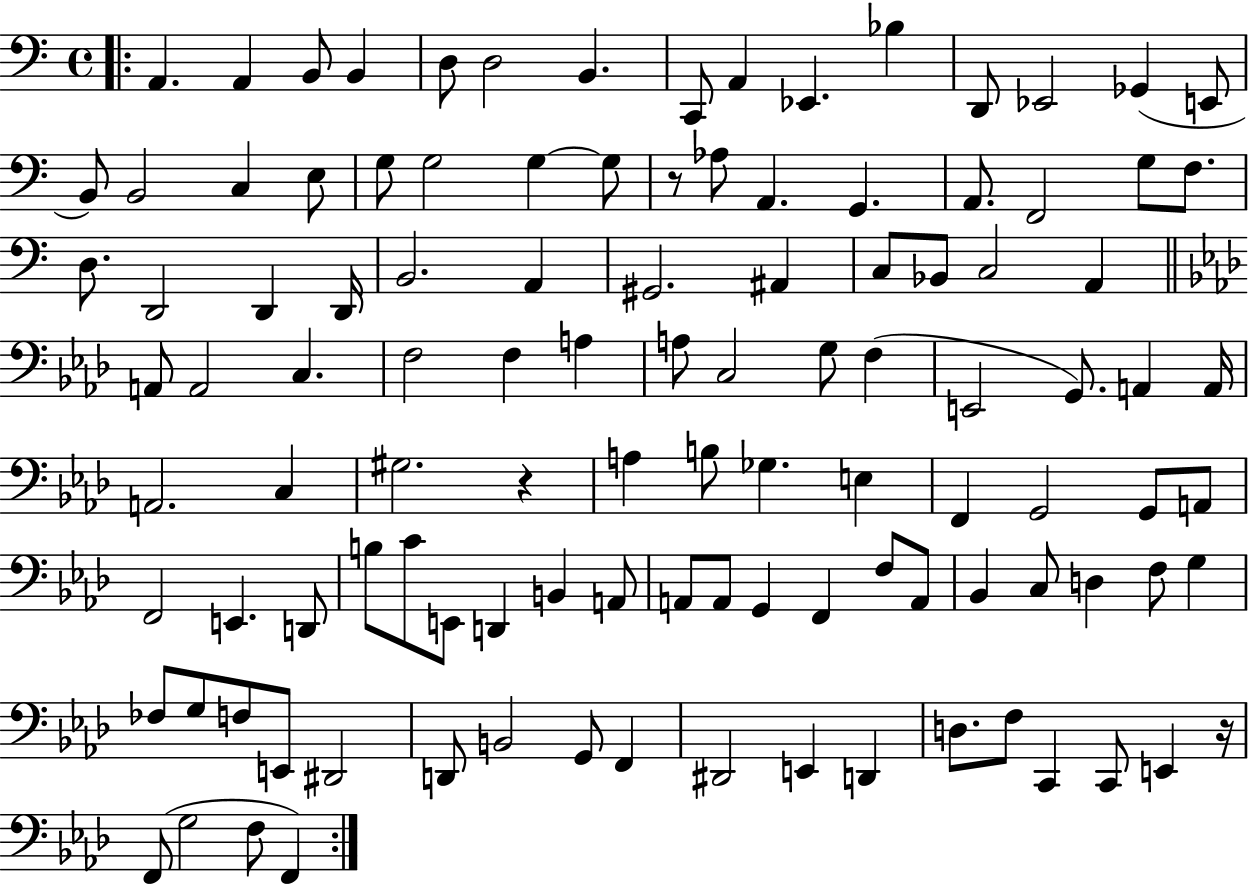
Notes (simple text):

A2/q. A2/q B2/e B2/q D3/e D3/h B2/q. C2/e A2/q Eb2/q. Bb3/q D2/e Eb2/h Gb2/q E2/e B2/e B2/h C3/q E3/e G3/e G3/h G3/q G3/e R/e Ab3/e A2/q. G2/q. A2/e. F2/h G3/e F3/e. D3/e. D2/h D2/q D2/s B2/h. A2/q G#2/h. A#2/q C3/e Bb2/e C3/h A2/q A2/e A2/h C3/q. F3/h F3/q A3/q A3/e C3/h G3/e F3/q E2/h G2/e. A2/q A2/s A2/h. C3/q G#3/h. R/q A3/q B3/e Gb3/q. E3/q F2/q G2/h G2/e A2/e F2/h E2/q. D2/e B3/e C4/e E2/e D2/q B2/q A2/e A2/e A2/e G2/q F2/q F3/e A2/e Bb2/q C3/e D3/q F3/e G3/q Fb3/e G3/e F3/e E2/e D#2/h D2/e B2/h G2/e F2/q D#2/h E2/q D2/q D3/e. F3/e C2/q C2/e E2/q R/s F2/e G3/h F3/e F2/q